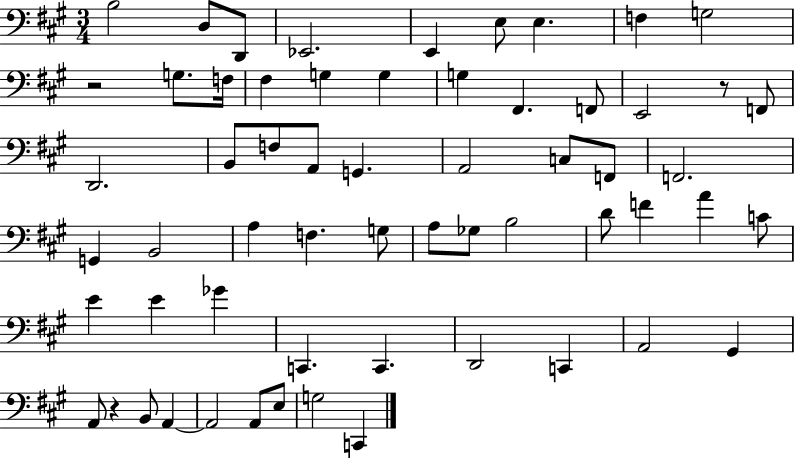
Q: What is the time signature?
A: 3/4